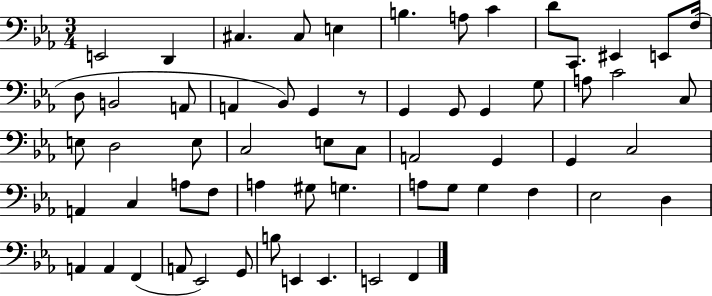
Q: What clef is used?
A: bass